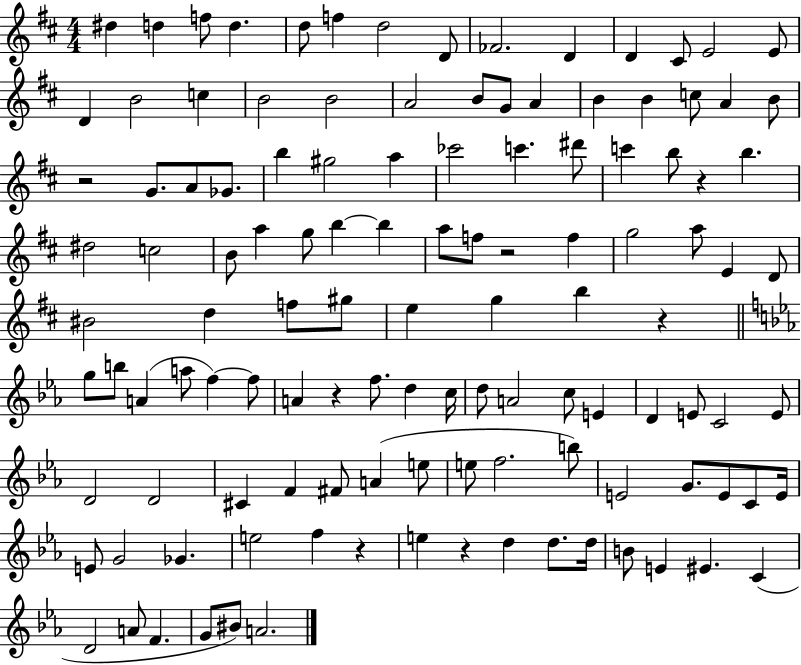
{
  \clef treble
  \numericTimeSignature
  \time 4/4
  \key d \major
  dis''4 d''4 f''8 d''4. | d''8 f''4 d''2 d'8 | fes'2. d'4 | d'4 cis'8 e'2 e'8 | \break d'4 b'2 c''4 | b'2 b'2 | a'2 b'8 g'8 a'4 | b'4 b'4 c''8 a'4 b'8 | \break r2 g'8. a'8 ges'8. | b''4 gis''2 a''4 | ces'''2 c'''4. dis'''8 | c'''4 b''8 r4 b''4. | \break dis''2 c''2 | b'8 a''4 g''8 b''4~ b''4 | a''8 f''8 r2 f''4 | g''2 a''8 e'4 d'8 | \break bis'2 d''4 f''8 gis''8 | e''4 g''4 b''4 r4 | \bar "||" \break \key ees \major g''8 b''8 a'4( a''8 f''4~) f''8 | a'4 r4 f''8. d''4 c''16 | d''8 a'2 c''8 e'4 | d'4 e'8 c'2 e'8 | \break d'2 d'2 | cis'4 f'4 fis'8 a'4( e''8 | e''8 f''2. b''8) | e'2 g'8. e'8 c'8 e'16 | \break e'8 g'2 ges'4. | e''2 f''4 r4 | e''4 r4 d''4 d''8. d''16 | b'8 e'4 eis'4. c'4( | \break d'2 a'8 f'4. | g'8 bis'8) a'2. | \bar "|."
}